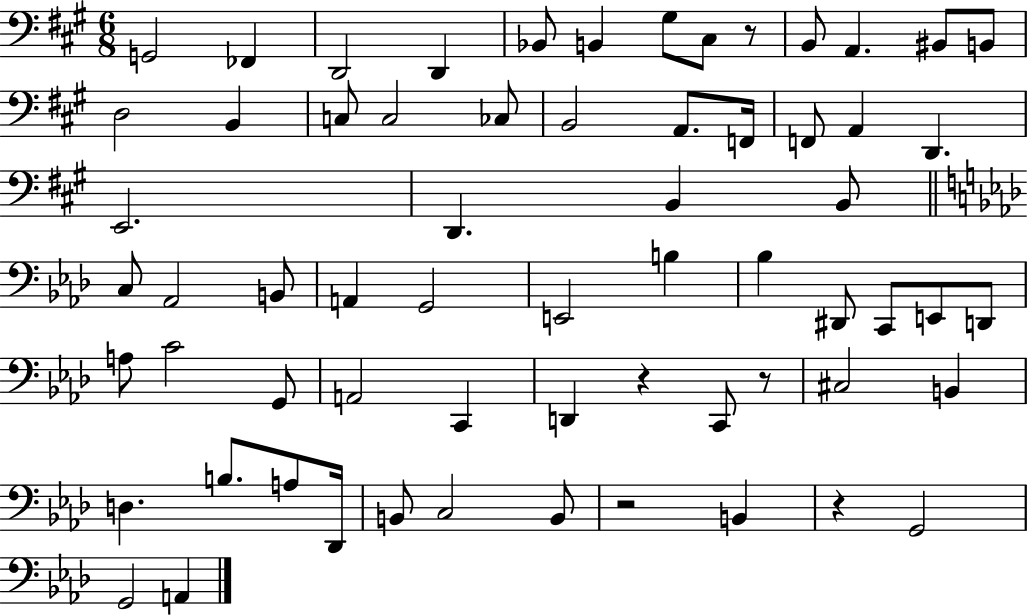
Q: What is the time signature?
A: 6/8